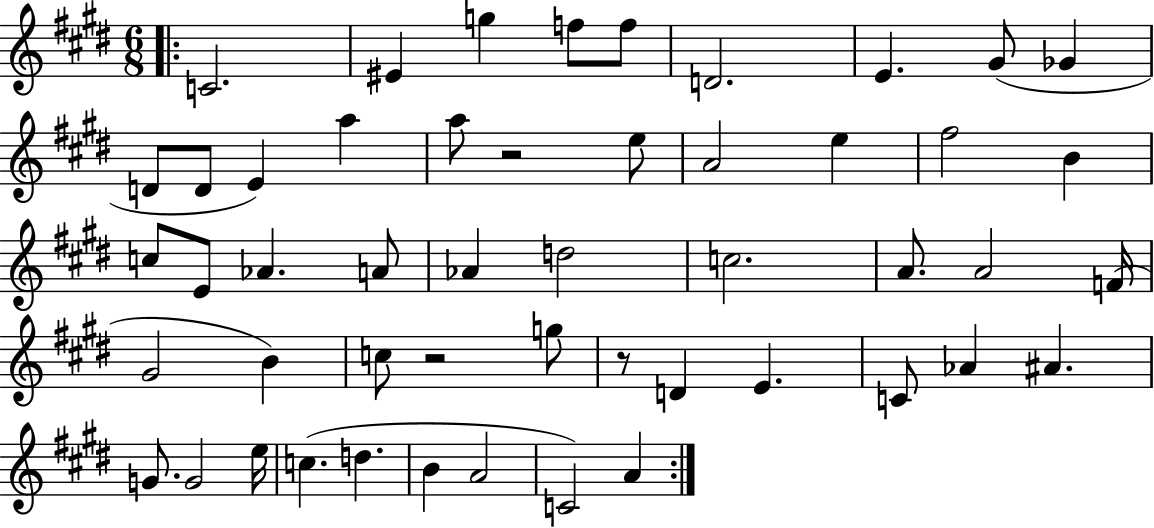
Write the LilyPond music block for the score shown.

{
  \clef treble
  \numericTimeSignature
  \time 6/8
  \key e \major
  \repeat volta 2 { \bar ".|:" c'2. | eis'4 g''4 f''8 f''8 | d'2. | e'4. gis'8( ges'4 | \break d'8 d'8 e'4) a''4 | a''8 r2 e''8 | a'2 e''4 | fis''2 b'4 | \break c''8 e'8 aes'4. a'8 | aes'4 d''2 | c''2. | a'8. a'2 f'16( | \break gis'2 b'4) | c''8 r2 g''8 | r8 d'4 e'4. | c'8 aes'4 ais'4. | \break g'8. g'2 e''16 | c''4.( d''4. | b'4 a'2 | c'2) a'4 | \break }
}